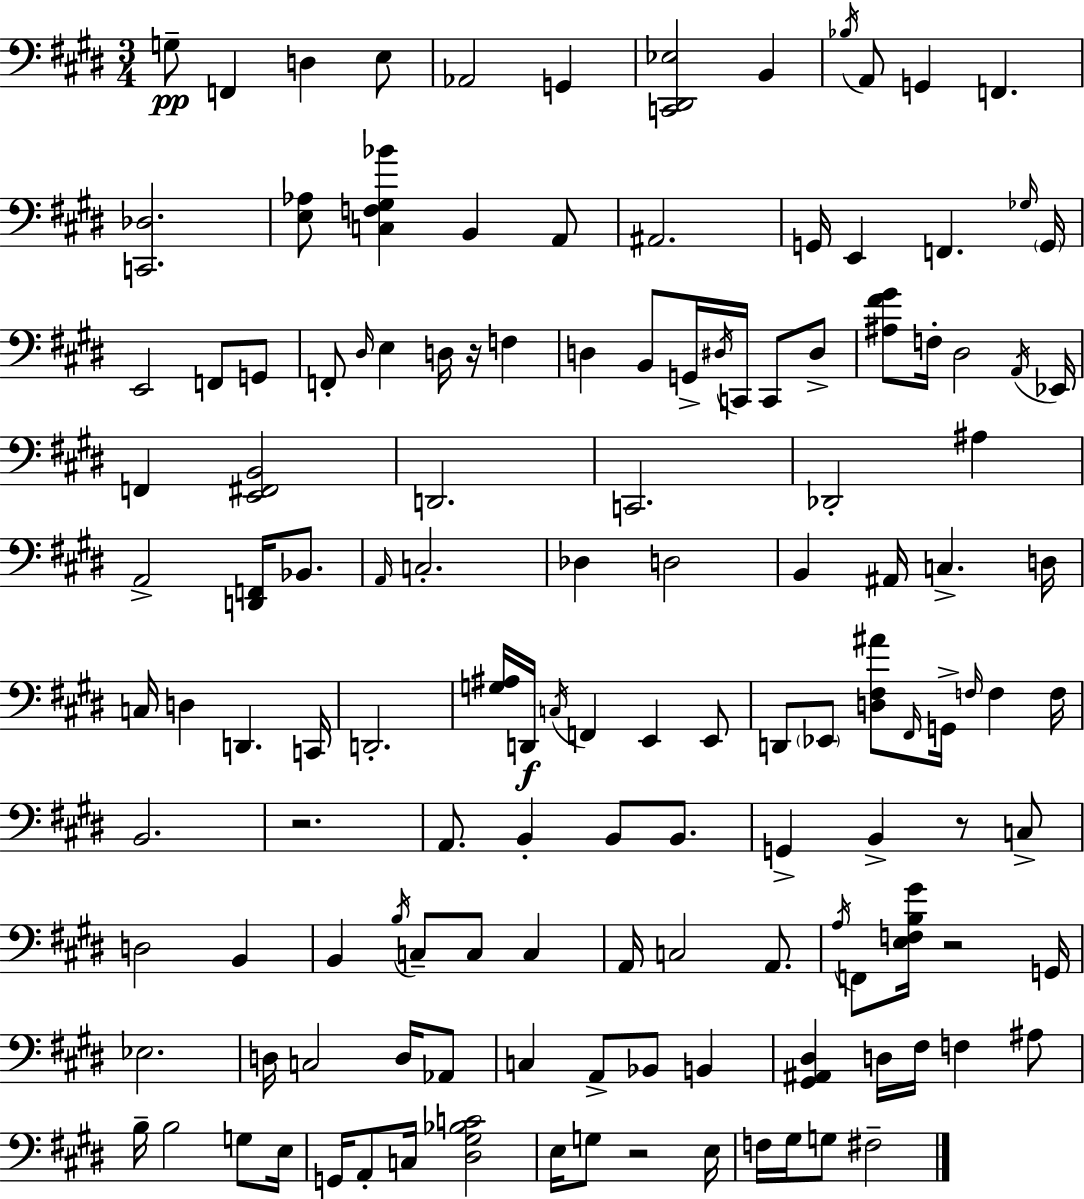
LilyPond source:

{
  \clef bass
  \numericTimeSignature
  \time 3/4
  \key e \major
  g8--\pp f,4 d4 e8 | aes,2 g,4 | <c, dis, ees>2 b,4 | \acciaccatura { bes16 } a,8 g,4 f,4. | \break <c, des>2. | <e aes>8 <c f gis bes'>4 b,4 a,8 | ais,2. | g,16 e,4 f,4. \grace { ges16 } \parenthesize g,16 | \break e,2 f,8 g,8 | f,8-. \grace { dis16 } e4 d16 r16 f4 | d4 b,8 g,16-> \acciaccatura { dis16 } c,16 c,8 dis8-> | <ais fis' gis'>8 f16-. dis2 \acciaccatura { a,16 } ees,16 | \break f,4 <e, fis, b,>2 | d,2. | c,2. | des,2-. ais4 | \break a,2-> <d, f,>16 bes,8. | \grace { a,16 } c2.-. | des4 d2 | b,4 ais,16 c4.-> d16 | \break c16 d4 d,4. c,16 | d,2.-. | <g ais>16 d,16\f \acciaccatura { c16 } f,4 e,4 e,8 | d,8 \parenthesize ees,8 <d fis ais'>8 \grace { fis,16 } g,16-> \grace { f16 } f4 f16 | \break b,2. | r2. | a,8. b,4-. b,8 b,8. | g,4-> b,4-> r8 c8-> | \break d2 b,4 | b,4 \acciaccatura { b16 } c8-- c8 c4 | a,16 c2 a,8. | \acciaccatura { a16 } f,8 <e f b gis'>16 r2 g,16 | \break ees2. | d16 c2 d16 aes,8 | c4 a,8-> bes,8 b,4 | <gis, ais, dis>4 d16 fis16 f4 ais8 | \break b16-- b2 g8 e16 | g,16 a,8-. c16 <dis gis bes c'>2 | e16 g8 r2 e16 | f16 gis16 g8 fis2-- | \break \bar "|."
}